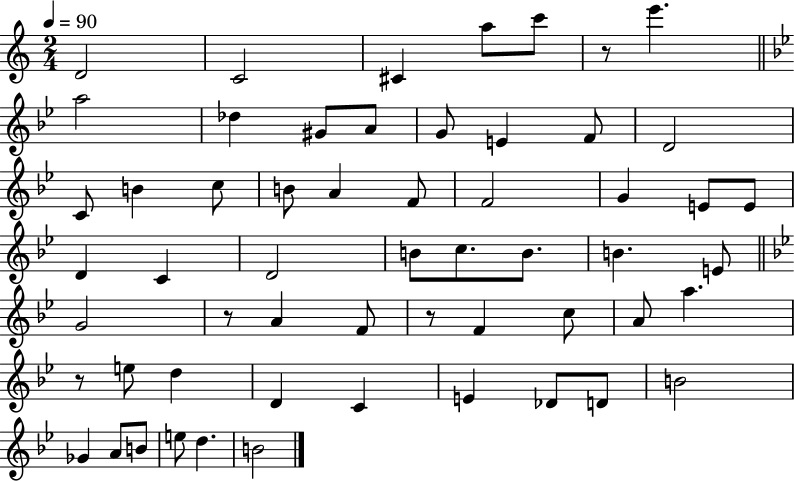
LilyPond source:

{
  \clef treble
  \numericTimeSignature
  \time 2/4
  \key c \major
  \tempo 4 = 90
  d'2 | c'2 | cis'4 a''8 c'''8 | r8 e'''4. | \break \bar "||" \break \key g \minor a''2 | des''4 gis'8 a'8 | g'8 e'4 f'8 | d'2 | \break c'8 b'4 c''8 | b'8 a'4 f'8 | f'2 | g'4 e'8 e'8 | \break d'4 c'4 | d'2 | b'8 c''8. b'8. | b'4. e'8 | \break \bar "||" \break \key bes \major g'2 | r8 a'4 f'8 | r8 f'4 c''8 | a'8 a''4. | \break r8 e''8 d''4 | d'4 c'4 | e'4 des'8 d'8 | b'2 | \break ges'4 a'8 b'8 | e''8 d''4. | b'2 | \bar "|."
}